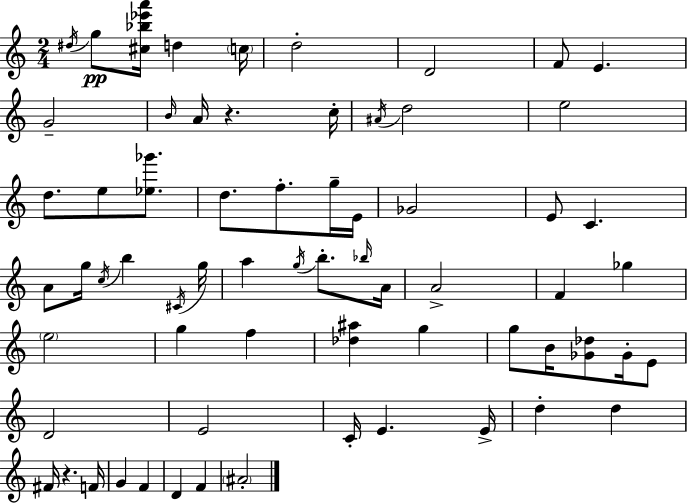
X:1
T:
M:2/4
L:1/8
K:Am
{/^d/2} !pp!g [^c_b_e'a']/2 =d2 =c/2 | .d4 | D4 | F E3 |
!tenuto!G4 | {B/2} A/2 z3 .c/2 | {/^A/2} d4 | e4 |
d3/2 e [_e_g']3/2 | d3/2 .f3/2 !tenuto!g/2 E/2 | _G4 | E C3 |
A g/2 {/c/2} b2 {/^C/2} g/2 | a2 {/g/2} .b3/2 {_b/2} A/2 | !accent!A4 | F2 _g2 |
e4 | g2 f2 | [_d^a]2 g2 | g B/2 [_G_d] ._G/2 E |
D4 | E4 | .C/2 E3 !accent!E/2 | .d2 d2 |
^F/2 z3 =F/2 | G2 F2 | D2 F2 | .^A4 |]